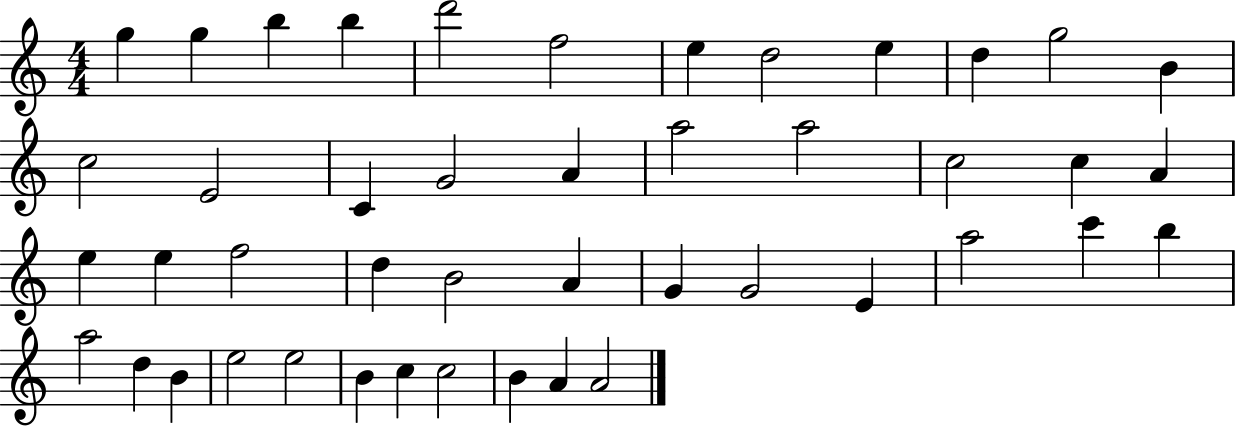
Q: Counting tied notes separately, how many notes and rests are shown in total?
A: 45